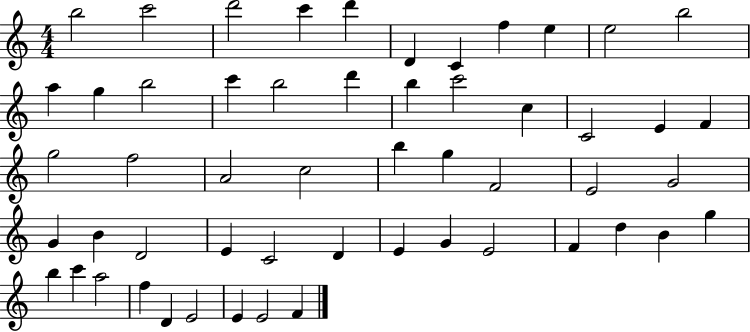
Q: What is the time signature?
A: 4/4